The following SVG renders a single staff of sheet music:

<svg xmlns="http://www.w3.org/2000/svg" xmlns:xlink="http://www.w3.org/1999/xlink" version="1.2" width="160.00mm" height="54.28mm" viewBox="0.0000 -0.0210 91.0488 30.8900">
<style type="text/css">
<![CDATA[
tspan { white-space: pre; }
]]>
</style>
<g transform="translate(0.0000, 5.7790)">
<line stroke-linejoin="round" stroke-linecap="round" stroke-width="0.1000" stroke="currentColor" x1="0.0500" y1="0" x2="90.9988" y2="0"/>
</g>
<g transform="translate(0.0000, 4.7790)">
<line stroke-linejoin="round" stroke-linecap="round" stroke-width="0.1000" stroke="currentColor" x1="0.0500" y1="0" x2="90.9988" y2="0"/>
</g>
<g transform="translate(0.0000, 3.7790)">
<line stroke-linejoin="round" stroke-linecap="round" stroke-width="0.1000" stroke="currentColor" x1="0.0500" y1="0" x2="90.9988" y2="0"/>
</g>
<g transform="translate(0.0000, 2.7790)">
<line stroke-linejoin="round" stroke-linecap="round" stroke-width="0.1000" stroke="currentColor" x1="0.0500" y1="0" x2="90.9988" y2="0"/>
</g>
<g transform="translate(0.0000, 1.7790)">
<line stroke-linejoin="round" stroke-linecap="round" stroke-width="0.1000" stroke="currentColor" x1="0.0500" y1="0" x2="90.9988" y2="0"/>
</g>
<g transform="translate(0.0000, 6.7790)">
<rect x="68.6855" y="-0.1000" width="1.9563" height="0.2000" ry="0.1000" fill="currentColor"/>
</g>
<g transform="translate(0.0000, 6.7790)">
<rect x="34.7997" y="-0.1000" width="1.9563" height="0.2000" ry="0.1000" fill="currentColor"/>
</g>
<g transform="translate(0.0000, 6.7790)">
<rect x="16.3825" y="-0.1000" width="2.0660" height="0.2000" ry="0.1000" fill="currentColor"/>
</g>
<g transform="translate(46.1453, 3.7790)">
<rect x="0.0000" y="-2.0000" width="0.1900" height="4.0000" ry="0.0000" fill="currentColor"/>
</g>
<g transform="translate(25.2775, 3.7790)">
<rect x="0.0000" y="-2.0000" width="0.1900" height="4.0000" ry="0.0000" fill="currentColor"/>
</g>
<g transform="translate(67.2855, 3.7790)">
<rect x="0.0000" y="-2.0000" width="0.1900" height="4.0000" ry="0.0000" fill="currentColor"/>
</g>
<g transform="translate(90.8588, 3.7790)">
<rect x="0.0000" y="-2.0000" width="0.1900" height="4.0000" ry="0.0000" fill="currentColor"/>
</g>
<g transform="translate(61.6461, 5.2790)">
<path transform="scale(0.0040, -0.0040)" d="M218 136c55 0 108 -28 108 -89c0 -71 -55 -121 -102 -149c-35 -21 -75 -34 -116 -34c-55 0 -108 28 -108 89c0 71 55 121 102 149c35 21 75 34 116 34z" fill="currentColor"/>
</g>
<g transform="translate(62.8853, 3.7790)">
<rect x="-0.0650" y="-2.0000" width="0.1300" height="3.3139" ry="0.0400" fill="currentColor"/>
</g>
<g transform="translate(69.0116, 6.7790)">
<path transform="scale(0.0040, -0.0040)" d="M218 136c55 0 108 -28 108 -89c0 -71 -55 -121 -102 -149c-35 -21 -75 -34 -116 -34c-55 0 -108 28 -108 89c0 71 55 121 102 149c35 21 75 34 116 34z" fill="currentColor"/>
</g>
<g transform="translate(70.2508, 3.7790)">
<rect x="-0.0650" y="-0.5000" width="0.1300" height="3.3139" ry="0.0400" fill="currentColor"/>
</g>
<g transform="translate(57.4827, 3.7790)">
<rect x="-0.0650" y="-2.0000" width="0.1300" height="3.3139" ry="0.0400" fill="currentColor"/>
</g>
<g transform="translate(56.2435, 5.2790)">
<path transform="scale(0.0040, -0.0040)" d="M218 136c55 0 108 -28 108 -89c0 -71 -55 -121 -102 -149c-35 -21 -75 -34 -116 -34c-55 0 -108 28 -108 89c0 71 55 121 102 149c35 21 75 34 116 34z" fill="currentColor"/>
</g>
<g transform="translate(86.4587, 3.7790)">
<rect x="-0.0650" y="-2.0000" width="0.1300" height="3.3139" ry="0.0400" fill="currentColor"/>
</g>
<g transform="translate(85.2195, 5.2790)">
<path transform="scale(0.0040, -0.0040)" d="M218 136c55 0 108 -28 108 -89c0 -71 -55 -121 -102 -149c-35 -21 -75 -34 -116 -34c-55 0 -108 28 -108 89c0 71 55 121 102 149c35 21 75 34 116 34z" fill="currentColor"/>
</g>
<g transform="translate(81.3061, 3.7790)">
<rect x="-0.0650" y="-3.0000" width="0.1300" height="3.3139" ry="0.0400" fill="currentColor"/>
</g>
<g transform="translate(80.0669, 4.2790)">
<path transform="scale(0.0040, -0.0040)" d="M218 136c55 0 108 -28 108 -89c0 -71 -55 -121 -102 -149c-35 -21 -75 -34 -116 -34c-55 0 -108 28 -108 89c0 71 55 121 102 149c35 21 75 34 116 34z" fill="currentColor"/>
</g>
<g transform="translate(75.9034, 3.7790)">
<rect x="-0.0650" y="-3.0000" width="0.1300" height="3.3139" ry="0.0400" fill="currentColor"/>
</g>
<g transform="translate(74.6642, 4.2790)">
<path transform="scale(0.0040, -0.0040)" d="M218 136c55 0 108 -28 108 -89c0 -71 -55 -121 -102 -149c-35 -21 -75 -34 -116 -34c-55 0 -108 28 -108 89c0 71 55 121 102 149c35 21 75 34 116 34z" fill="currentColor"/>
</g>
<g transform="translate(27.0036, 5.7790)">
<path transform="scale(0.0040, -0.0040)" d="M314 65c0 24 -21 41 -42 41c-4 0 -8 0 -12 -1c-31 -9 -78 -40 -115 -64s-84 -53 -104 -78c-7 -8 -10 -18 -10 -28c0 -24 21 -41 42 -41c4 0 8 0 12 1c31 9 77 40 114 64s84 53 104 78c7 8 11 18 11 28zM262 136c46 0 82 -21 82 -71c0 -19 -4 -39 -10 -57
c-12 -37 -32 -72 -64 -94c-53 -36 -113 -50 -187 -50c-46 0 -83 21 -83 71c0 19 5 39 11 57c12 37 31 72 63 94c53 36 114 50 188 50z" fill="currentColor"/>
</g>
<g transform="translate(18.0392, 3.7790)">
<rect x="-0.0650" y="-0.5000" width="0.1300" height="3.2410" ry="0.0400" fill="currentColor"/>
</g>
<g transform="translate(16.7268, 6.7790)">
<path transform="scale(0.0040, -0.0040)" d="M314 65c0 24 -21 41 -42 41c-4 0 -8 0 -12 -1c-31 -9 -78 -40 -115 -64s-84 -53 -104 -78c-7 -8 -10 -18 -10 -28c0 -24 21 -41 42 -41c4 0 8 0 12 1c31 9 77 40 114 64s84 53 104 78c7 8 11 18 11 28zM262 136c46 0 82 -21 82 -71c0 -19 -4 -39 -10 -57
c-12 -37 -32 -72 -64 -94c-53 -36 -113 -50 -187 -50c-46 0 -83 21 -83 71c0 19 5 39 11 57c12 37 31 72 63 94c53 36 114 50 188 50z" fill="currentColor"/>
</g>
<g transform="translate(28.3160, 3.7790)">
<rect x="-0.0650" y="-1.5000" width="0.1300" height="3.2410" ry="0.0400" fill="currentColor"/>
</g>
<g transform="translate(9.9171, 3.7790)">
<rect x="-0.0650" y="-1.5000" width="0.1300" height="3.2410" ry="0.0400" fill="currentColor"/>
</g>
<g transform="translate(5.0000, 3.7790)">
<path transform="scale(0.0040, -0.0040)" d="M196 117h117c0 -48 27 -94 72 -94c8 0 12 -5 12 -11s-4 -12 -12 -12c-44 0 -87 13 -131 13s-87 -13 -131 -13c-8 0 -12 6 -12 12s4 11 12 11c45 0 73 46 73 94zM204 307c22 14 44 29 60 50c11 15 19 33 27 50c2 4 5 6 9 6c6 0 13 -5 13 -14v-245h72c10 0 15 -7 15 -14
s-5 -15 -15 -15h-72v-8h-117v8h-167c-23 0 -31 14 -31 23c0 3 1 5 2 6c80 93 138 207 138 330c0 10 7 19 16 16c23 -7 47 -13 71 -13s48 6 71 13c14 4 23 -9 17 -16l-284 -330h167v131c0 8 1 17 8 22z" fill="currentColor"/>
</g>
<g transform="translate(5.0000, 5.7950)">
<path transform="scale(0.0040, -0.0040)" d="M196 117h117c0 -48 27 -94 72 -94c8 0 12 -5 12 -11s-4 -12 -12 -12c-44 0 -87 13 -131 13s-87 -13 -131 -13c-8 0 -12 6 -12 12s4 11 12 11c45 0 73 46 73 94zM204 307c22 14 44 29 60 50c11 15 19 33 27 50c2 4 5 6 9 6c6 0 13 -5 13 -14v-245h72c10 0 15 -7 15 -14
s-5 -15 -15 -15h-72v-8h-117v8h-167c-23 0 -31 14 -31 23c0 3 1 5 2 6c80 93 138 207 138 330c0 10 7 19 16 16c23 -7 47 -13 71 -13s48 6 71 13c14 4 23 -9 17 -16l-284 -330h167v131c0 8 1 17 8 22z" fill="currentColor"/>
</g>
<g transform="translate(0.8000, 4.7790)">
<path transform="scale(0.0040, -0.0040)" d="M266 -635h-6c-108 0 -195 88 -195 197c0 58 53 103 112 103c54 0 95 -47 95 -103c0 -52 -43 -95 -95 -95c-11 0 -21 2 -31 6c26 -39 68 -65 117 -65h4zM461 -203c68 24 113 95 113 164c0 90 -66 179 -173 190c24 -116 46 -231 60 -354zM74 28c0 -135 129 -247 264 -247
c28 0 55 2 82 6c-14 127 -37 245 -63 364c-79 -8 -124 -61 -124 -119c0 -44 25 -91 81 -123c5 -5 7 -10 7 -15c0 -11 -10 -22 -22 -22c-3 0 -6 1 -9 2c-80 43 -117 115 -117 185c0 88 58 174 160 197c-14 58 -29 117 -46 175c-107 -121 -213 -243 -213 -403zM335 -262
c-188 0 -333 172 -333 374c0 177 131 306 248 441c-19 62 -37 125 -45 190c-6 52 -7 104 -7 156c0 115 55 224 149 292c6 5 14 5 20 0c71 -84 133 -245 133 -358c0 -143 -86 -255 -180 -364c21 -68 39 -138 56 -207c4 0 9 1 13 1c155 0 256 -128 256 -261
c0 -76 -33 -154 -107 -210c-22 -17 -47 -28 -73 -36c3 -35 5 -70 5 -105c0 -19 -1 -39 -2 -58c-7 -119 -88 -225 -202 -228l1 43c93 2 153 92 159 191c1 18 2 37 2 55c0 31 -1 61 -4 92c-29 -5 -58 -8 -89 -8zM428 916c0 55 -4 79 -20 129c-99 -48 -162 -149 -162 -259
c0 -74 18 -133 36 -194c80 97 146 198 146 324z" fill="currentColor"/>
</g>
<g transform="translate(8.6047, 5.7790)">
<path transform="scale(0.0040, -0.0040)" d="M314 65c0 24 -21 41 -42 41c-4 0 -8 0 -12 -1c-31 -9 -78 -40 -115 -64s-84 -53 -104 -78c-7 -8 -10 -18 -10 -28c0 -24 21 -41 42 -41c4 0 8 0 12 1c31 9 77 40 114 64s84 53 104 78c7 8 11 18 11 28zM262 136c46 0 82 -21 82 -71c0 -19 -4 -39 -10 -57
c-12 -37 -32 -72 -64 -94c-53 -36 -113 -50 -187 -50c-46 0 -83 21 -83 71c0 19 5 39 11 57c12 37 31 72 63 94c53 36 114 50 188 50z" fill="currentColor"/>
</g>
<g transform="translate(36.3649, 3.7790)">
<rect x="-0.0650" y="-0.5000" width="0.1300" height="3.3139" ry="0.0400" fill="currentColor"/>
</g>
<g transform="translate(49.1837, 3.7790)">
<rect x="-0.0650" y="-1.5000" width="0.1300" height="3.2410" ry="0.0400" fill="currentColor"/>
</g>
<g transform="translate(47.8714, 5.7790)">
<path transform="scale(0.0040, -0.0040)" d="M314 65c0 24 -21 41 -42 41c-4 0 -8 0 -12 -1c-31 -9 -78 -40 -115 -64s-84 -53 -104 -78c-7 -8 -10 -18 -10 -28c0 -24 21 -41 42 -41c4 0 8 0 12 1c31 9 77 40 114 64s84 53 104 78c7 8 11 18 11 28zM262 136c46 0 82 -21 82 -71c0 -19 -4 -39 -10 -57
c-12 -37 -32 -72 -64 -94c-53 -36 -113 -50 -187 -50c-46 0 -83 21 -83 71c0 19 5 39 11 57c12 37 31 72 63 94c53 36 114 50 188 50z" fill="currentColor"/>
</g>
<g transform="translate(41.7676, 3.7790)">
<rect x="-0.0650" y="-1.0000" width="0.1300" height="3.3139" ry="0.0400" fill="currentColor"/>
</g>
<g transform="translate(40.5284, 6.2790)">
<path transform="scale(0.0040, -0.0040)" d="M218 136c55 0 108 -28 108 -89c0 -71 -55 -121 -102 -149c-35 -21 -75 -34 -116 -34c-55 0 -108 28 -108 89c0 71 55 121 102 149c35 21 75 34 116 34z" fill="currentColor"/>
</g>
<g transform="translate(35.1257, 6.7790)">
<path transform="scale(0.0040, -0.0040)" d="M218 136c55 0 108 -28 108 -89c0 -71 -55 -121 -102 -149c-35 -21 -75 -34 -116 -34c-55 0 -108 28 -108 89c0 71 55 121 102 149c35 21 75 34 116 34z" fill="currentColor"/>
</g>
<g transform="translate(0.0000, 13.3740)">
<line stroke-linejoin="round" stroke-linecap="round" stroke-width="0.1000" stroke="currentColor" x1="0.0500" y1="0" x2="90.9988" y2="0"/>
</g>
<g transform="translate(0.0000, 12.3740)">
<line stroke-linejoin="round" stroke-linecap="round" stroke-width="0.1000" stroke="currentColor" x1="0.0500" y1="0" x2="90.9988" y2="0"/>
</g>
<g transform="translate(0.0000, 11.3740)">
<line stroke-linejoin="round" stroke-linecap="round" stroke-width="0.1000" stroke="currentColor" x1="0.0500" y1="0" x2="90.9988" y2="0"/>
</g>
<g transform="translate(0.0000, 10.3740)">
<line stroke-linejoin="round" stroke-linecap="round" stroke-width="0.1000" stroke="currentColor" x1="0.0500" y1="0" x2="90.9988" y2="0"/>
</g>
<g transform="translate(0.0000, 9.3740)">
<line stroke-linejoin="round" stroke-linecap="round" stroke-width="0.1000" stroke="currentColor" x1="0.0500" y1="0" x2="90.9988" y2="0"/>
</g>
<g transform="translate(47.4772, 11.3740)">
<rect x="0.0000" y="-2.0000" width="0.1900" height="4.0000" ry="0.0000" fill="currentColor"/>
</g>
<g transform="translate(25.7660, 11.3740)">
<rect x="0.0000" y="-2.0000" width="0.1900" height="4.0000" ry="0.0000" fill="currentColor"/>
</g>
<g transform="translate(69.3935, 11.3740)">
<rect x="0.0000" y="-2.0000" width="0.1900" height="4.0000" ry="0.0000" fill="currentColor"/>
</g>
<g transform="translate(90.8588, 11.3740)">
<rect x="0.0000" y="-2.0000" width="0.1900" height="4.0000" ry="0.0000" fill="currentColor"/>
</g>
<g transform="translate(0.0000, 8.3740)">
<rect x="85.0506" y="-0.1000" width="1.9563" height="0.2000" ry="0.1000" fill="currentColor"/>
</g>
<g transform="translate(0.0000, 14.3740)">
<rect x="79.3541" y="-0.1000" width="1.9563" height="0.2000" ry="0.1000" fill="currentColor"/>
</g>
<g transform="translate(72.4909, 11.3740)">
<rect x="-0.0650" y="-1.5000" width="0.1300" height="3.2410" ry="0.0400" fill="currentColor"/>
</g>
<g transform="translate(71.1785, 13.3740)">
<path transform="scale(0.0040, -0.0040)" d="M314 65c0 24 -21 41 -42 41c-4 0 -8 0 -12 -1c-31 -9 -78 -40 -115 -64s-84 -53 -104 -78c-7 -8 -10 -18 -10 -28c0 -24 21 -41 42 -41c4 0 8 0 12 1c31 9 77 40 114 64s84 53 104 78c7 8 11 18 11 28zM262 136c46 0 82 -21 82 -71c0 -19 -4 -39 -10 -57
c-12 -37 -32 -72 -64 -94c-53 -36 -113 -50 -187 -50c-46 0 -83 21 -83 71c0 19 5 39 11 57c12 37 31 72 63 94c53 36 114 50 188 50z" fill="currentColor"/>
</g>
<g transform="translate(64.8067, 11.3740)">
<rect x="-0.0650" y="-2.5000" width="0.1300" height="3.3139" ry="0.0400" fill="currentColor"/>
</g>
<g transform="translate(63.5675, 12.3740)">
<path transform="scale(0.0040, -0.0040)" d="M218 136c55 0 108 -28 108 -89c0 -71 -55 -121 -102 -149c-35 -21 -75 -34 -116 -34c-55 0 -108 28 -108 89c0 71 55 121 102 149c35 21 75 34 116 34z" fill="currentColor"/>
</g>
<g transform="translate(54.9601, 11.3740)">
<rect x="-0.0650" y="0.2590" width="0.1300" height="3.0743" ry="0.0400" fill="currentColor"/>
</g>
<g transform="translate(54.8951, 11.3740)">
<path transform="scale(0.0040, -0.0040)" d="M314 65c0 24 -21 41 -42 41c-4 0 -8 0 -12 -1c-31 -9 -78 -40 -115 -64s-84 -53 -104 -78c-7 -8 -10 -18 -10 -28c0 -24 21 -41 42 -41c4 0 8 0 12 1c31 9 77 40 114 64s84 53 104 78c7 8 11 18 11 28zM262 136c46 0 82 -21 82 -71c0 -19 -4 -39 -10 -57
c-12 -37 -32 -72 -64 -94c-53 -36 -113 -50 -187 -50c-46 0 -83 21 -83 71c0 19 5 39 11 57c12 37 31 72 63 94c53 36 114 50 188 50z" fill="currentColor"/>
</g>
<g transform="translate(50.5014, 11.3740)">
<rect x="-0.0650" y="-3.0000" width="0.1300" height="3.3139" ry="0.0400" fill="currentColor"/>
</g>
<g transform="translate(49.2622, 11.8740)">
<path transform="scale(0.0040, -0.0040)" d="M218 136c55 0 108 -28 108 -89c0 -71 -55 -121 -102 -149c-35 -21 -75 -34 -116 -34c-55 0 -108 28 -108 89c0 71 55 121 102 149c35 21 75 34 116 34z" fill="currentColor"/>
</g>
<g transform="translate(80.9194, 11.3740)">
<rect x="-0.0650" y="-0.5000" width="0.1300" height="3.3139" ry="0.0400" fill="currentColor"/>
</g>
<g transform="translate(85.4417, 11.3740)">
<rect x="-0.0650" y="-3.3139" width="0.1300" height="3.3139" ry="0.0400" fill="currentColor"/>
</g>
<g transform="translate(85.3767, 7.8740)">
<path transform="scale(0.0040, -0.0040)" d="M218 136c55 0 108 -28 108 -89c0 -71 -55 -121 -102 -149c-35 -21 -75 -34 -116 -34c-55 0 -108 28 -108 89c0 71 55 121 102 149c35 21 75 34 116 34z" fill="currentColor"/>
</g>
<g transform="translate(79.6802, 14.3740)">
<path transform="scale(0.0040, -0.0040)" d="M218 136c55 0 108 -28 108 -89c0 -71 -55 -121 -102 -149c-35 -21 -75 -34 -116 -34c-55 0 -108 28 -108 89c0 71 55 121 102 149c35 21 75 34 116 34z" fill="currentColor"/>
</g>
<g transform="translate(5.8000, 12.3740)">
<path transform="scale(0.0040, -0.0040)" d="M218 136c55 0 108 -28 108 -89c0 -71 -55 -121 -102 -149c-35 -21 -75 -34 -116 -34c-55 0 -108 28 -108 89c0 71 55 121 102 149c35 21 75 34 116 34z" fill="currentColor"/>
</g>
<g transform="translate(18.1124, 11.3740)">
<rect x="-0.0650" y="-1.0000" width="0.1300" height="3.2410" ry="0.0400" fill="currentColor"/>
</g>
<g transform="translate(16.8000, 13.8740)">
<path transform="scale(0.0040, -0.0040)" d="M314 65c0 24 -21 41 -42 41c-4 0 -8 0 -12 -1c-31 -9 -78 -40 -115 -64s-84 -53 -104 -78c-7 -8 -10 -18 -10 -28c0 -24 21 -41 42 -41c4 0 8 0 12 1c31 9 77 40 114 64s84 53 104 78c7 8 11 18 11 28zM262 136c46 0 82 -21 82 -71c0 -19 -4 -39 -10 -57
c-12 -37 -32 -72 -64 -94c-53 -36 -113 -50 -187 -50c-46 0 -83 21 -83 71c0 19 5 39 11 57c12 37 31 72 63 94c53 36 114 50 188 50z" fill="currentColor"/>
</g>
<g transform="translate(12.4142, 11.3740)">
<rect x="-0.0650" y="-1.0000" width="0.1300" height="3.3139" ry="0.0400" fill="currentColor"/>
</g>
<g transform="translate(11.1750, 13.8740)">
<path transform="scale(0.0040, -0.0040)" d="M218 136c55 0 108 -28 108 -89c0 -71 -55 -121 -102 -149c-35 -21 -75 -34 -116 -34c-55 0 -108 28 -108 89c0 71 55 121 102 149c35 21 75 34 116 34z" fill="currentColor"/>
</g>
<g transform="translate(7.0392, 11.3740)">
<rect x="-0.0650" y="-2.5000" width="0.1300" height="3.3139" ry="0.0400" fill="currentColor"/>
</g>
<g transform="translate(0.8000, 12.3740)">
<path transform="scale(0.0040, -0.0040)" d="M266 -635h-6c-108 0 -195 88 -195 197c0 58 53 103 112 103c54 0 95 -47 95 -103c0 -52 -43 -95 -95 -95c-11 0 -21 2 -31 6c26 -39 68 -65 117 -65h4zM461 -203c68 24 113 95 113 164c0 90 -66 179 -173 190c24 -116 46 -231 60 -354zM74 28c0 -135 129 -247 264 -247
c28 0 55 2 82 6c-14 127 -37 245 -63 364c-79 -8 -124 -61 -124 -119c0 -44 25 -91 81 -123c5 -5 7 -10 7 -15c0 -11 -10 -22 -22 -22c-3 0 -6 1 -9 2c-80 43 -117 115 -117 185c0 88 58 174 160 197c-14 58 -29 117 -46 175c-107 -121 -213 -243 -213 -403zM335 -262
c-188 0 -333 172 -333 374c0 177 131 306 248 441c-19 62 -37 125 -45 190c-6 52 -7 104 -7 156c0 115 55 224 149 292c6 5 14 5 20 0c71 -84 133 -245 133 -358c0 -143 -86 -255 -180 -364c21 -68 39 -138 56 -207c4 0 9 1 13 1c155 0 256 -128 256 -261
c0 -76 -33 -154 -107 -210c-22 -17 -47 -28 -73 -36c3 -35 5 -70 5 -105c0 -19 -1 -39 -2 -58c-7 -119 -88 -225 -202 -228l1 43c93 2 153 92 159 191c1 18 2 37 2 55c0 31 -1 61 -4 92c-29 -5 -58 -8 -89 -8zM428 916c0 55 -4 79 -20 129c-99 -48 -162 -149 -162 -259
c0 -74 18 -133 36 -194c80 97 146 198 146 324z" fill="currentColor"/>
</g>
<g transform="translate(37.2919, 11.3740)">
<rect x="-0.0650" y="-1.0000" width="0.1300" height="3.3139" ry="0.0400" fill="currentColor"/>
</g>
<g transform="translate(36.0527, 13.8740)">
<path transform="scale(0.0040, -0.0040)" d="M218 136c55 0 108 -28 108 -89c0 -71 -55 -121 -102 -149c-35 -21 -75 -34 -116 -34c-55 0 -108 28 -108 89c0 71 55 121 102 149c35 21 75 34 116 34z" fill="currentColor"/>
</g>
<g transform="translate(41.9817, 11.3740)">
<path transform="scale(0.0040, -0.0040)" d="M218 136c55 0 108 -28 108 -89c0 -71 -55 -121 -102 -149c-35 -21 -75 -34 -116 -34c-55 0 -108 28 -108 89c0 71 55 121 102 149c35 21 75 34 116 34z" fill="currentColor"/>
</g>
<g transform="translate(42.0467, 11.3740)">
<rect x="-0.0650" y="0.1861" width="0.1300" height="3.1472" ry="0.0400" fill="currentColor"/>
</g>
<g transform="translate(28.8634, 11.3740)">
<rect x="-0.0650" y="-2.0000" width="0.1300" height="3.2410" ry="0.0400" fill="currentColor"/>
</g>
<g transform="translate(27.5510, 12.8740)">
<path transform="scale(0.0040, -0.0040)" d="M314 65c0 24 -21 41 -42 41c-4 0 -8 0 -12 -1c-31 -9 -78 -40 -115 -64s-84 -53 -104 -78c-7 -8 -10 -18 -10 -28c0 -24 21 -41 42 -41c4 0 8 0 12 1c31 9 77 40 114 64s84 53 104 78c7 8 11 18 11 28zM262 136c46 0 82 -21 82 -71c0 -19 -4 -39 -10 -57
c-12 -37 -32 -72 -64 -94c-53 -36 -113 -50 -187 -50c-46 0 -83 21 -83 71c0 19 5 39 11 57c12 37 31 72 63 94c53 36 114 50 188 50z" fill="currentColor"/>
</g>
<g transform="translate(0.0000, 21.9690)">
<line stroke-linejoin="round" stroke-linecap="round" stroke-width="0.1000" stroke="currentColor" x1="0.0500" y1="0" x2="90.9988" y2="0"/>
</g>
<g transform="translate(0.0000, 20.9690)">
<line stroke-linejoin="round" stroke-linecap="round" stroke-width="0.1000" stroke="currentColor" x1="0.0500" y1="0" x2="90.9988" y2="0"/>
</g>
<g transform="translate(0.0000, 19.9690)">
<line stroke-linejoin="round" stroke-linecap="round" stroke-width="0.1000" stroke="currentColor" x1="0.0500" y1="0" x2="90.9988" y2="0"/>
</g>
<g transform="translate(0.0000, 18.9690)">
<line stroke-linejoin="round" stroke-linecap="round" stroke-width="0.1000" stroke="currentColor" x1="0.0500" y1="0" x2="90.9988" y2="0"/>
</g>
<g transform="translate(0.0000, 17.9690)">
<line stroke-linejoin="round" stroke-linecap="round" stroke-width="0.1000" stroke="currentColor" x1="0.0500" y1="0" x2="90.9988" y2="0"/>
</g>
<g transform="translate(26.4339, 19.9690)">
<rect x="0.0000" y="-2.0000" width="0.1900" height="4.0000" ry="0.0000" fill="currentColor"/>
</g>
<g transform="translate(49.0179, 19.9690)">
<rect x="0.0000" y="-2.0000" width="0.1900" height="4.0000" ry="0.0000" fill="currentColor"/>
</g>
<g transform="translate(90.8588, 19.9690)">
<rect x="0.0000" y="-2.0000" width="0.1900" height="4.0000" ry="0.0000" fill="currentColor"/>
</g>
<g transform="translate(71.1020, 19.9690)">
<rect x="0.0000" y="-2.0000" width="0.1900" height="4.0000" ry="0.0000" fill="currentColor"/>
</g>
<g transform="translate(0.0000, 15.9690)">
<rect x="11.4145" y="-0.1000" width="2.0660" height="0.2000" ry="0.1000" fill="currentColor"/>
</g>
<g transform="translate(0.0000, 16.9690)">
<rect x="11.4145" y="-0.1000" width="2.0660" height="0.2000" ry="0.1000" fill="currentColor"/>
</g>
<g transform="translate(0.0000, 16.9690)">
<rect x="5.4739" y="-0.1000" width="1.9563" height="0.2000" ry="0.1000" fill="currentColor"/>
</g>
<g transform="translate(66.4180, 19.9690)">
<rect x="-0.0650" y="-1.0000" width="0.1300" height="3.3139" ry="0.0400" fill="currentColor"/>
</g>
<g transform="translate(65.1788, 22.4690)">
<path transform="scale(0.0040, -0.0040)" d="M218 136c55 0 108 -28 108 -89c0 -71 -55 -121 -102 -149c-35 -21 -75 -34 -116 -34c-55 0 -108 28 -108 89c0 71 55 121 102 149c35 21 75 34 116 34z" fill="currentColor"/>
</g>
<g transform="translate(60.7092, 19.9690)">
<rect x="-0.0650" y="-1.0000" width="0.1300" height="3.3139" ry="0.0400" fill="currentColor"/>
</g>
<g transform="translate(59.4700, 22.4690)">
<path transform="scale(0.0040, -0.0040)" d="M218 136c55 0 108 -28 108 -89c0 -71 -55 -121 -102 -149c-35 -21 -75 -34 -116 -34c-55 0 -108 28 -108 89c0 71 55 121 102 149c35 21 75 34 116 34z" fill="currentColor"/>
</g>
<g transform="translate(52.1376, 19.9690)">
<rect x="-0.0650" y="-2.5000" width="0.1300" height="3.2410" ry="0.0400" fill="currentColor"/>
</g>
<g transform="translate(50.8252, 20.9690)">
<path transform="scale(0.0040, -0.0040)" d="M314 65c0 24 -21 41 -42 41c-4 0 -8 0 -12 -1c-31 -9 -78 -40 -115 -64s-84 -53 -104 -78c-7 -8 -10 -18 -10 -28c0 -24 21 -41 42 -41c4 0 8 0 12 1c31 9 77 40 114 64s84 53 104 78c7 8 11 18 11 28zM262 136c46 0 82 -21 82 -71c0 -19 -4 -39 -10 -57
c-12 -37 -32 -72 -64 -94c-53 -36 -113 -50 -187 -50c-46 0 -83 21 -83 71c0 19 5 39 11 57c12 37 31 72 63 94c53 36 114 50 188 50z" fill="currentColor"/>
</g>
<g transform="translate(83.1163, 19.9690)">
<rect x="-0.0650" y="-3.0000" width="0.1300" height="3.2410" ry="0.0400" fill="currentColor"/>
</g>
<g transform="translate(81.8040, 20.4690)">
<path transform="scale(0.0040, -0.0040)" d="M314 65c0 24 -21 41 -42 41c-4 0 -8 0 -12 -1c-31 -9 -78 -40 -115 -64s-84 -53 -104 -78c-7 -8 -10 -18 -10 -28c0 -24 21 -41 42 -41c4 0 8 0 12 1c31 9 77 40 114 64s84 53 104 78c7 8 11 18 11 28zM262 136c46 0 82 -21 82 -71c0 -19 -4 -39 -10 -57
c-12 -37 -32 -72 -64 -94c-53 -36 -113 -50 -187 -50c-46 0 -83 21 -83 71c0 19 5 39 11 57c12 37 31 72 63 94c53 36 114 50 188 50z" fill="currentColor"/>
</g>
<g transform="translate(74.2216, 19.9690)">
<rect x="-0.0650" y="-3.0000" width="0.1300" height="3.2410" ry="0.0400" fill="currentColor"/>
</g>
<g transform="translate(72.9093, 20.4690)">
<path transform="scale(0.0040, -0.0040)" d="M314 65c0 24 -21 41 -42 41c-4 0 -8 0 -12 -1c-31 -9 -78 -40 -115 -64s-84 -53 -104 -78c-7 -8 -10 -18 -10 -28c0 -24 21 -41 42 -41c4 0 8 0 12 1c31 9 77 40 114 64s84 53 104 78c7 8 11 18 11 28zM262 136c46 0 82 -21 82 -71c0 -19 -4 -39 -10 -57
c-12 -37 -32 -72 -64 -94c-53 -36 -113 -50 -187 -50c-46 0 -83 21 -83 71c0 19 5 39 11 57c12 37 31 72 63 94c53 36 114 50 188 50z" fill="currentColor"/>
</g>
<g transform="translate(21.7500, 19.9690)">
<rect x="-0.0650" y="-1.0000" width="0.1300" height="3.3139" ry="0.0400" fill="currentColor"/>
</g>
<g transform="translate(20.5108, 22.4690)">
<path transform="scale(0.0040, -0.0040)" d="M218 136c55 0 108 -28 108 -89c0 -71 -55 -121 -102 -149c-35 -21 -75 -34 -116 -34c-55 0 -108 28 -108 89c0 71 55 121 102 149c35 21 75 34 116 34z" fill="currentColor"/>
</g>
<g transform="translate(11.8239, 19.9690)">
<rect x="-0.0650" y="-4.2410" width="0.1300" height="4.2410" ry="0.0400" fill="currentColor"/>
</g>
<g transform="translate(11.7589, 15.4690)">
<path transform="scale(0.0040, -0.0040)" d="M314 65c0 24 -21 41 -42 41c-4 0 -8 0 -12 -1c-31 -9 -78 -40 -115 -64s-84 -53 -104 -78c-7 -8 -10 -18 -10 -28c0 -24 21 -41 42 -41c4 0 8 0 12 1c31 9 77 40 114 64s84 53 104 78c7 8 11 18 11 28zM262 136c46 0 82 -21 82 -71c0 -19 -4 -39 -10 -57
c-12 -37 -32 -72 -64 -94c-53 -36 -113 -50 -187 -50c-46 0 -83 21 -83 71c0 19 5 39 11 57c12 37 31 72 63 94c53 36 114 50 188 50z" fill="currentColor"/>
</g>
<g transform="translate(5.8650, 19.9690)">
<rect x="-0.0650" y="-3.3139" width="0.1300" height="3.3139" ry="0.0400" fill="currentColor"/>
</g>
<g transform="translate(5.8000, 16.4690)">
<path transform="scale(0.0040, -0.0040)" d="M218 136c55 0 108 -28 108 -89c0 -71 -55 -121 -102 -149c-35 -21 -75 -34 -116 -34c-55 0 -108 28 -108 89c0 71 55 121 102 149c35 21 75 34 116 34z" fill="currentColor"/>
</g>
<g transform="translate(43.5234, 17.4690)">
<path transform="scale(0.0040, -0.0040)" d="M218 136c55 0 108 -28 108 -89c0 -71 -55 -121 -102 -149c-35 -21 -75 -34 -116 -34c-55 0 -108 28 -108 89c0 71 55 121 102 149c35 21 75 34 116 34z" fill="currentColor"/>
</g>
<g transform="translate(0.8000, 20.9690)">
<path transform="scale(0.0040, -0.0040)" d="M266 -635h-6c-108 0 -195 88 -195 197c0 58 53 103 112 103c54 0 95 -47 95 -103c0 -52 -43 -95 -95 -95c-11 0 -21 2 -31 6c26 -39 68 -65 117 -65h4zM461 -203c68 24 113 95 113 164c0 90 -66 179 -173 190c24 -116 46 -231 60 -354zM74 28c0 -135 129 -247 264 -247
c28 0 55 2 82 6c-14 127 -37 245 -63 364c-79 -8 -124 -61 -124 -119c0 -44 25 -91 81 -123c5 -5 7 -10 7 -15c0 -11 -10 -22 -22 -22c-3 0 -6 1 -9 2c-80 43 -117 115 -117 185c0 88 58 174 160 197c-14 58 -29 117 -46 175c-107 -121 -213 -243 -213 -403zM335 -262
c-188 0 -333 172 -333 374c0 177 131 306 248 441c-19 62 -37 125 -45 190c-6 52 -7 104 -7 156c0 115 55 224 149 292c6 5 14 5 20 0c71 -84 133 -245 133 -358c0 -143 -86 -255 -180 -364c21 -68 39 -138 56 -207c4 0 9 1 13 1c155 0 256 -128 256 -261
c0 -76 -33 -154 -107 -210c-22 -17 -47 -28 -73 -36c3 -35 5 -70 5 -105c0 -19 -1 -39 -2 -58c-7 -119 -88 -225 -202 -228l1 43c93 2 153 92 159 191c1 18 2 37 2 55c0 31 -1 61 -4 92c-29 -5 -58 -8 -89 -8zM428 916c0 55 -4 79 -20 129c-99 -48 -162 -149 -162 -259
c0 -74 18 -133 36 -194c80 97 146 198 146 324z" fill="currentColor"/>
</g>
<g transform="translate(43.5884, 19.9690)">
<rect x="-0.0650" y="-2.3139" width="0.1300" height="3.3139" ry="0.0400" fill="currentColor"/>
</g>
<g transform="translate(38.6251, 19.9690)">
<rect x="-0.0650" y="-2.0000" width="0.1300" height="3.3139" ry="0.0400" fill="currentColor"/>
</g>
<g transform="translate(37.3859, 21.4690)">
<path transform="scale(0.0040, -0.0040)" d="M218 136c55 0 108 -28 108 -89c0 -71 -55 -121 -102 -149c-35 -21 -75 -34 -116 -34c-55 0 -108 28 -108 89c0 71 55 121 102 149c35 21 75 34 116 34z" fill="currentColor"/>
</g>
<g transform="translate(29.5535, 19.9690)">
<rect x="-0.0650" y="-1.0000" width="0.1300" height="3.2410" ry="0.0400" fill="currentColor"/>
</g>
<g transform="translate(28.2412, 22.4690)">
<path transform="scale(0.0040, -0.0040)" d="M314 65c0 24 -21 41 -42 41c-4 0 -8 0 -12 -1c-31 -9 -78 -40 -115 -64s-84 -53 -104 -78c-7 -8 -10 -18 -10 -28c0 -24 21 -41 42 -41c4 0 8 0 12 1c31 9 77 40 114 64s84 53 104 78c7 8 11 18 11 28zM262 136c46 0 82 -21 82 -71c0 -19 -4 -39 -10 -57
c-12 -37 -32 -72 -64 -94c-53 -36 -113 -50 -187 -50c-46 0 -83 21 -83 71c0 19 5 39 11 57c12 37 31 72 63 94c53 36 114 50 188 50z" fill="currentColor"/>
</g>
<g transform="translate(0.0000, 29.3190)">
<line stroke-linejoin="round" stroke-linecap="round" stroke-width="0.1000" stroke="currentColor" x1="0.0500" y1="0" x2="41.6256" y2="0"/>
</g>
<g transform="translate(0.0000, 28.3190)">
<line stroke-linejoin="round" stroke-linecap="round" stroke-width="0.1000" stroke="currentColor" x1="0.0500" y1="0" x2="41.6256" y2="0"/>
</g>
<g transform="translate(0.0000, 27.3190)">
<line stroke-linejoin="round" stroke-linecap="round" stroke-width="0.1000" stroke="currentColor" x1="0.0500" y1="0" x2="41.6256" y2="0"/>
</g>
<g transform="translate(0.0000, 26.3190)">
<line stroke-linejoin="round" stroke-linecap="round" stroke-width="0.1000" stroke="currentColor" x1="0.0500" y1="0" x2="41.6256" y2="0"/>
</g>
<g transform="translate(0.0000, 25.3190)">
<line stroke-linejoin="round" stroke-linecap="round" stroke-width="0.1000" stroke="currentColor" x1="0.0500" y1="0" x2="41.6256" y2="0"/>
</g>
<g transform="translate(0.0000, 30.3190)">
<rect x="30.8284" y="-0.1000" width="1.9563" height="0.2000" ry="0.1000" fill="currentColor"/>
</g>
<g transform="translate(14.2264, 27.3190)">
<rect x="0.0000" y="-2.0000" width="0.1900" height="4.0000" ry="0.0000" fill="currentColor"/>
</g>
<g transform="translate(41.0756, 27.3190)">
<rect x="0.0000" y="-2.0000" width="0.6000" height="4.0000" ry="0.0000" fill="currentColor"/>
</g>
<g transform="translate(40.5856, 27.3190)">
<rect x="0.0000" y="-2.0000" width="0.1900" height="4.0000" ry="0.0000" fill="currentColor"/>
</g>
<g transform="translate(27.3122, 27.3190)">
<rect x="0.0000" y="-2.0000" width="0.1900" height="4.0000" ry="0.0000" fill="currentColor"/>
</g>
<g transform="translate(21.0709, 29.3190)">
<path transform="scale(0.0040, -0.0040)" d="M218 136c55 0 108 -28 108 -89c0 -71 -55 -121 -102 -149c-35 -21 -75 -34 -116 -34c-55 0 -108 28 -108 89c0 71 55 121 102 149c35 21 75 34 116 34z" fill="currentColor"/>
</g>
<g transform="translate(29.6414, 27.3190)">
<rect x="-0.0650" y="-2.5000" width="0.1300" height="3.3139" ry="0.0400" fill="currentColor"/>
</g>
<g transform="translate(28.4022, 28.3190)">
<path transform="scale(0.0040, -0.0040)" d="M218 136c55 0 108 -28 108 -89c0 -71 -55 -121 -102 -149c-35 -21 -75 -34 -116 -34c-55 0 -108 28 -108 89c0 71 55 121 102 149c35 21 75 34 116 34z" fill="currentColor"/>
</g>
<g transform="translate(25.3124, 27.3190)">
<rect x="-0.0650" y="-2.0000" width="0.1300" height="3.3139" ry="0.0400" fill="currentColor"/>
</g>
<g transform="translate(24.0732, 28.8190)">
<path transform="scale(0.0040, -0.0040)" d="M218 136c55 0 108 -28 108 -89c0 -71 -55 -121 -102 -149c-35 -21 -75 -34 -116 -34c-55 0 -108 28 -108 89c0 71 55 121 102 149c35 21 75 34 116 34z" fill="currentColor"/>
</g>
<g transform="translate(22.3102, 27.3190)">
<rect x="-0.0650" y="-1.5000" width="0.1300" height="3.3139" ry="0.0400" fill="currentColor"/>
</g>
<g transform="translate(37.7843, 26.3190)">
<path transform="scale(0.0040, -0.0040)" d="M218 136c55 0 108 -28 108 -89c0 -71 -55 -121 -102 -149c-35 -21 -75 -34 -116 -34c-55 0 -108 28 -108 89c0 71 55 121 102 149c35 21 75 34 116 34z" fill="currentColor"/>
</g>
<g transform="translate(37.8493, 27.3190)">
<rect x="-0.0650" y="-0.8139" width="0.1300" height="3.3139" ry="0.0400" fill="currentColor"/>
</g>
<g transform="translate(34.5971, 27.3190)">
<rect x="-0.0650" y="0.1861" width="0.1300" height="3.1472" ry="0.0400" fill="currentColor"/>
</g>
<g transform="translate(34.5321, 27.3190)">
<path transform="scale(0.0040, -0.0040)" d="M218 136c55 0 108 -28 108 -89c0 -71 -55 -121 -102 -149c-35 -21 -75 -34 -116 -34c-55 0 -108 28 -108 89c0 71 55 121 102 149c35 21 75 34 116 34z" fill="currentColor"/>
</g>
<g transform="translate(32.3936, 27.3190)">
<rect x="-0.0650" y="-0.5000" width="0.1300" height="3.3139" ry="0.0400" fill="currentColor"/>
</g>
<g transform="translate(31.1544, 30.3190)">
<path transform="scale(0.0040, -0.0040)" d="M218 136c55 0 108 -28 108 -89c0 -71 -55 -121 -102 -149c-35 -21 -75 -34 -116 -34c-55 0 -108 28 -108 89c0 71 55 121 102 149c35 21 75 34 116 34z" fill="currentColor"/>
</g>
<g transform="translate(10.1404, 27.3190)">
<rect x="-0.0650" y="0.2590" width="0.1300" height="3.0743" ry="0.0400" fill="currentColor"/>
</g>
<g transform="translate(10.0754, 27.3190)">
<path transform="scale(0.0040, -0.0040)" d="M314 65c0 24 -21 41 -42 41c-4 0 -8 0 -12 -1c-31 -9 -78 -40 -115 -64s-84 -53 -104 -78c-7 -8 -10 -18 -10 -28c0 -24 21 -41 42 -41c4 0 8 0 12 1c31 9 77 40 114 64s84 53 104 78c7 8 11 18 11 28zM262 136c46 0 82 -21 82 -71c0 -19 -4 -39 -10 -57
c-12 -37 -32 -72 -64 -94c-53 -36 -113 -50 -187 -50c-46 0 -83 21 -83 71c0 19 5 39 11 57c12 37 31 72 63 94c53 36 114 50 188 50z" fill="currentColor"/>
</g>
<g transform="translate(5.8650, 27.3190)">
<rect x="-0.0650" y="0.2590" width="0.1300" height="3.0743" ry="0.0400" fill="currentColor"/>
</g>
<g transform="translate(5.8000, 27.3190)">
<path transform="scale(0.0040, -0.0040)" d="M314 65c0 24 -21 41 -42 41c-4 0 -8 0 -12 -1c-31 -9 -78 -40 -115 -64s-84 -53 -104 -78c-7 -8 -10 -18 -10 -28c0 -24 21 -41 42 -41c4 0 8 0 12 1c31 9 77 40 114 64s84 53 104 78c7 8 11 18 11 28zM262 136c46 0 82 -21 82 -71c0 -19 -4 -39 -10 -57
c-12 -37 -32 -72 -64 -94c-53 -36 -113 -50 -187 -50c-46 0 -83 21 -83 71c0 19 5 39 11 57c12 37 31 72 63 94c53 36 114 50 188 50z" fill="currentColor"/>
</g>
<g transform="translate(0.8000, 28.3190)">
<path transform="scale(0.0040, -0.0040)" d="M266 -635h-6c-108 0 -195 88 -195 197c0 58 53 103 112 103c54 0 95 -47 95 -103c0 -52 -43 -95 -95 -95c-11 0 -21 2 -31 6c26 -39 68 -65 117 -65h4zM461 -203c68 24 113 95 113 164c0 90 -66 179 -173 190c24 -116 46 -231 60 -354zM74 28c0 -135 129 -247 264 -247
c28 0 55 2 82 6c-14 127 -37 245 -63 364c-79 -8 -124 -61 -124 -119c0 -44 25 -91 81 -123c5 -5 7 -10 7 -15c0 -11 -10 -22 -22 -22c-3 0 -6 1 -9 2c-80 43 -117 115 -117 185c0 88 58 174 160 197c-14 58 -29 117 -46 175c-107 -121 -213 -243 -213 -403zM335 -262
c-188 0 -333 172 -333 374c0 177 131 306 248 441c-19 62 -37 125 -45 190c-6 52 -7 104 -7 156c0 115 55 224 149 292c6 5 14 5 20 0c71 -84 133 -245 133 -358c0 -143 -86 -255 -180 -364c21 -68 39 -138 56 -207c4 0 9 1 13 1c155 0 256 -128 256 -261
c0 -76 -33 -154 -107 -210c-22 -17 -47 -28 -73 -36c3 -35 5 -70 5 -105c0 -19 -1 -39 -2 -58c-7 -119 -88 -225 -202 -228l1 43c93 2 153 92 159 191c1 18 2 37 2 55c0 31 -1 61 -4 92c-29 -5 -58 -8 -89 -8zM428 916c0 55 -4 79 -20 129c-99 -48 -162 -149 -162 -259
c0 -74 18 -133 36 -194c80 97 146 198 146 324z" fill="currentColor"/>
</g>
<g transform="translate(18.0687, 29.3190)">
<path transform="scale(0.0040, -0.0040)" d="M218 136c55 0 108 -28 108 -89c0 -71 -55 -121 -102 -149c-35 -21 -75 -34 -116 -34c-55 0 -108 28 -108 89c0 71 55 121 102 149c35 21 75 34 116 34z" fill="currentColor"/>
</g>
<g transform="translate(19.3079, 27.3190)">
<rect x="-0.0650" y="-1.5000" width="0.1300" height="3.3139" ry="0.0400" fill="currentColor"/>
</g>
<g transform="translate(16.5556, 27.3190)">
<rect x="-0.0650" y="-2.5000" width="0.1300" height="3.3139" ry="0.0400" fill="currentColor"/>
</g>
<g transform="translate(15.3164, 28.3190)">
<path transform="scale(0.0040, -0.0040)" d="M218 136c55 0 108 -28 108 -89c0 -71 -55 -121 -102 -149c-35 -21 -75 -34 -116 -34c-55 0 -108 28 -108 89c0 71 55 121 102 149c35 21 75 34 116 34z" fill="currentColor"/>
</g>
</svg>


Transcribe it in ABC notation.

X:1
T:
M:4/4
L:1/8
K:C
E4 C4 | E4 C2 D2 | E4 F2 F2 | C2 A2 A2 F2 |
G2 D2 D4 | F4 D2 B2 | A2 B4 G2 | E4 C2 b2 |
b2 d'4 D2 | D4 F2 g2 | G4 D2 D2 | A4 A4 |
B4 B4 | G2 E2 E2 F2 | G2 C2 B2 d2 |]